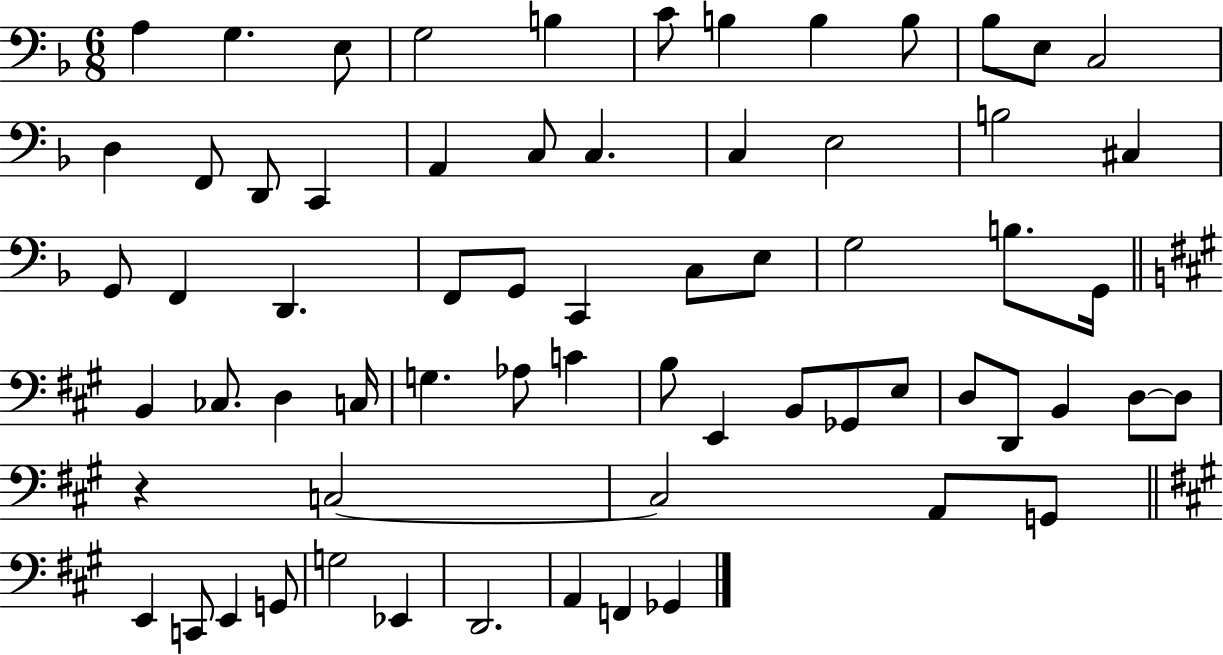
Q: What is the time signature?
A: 6/8